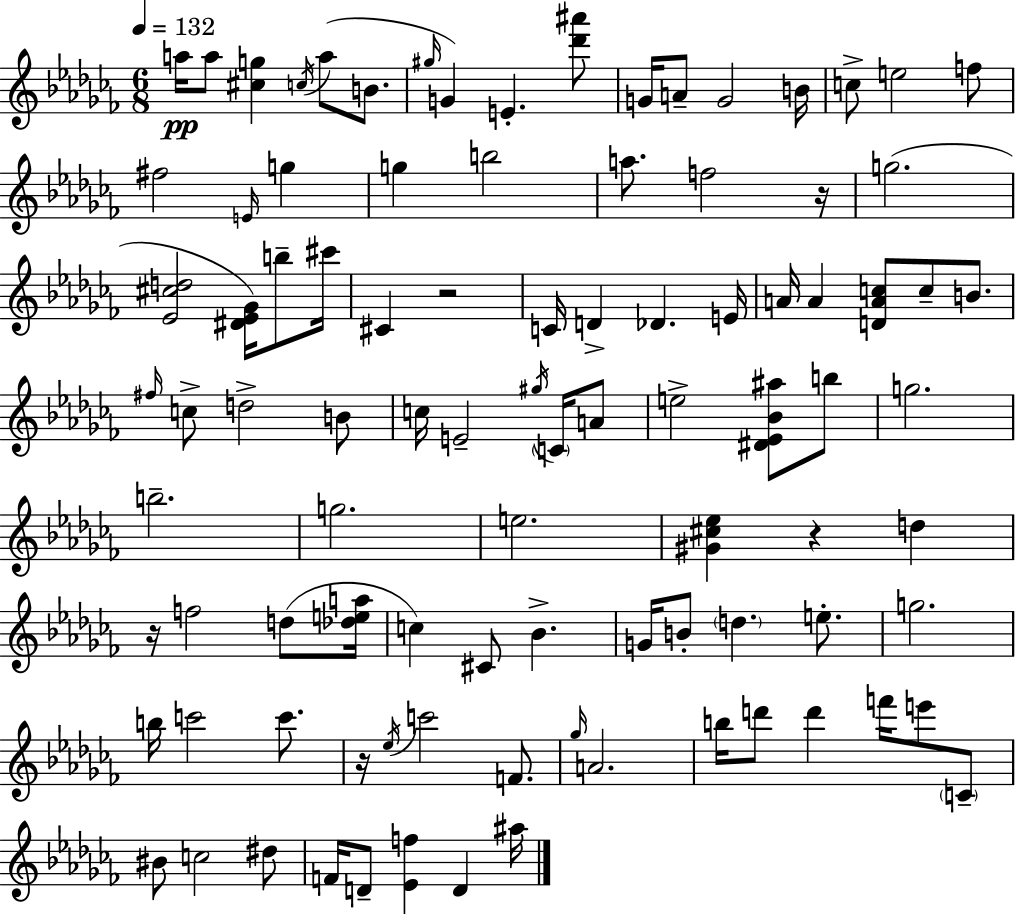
A5/s A5/e [C#5,G5]/q {C5/s} A5/e B4/e. {G#5/s} G4/q E4/q. [Db6,A#6]/e G4/s A4/e G4/h B4/s C5/e E5/h F5/e F#5/h {E4/s} G5/q G5/q B5/h A5/e. F5/h R/s G5/h. [Eb4,C#5,D5]/h [D#4,Eb4,Gb4]/s B5/e C#6/s C#4/q R/h C4/s D4/q Db4/q. E4/s A4/s A4/q [D4,A4,C5]/e C5/e B4/e. {F#5/s} C5/e D5/h B4/e C5/s E4/h {G#5/s} C4/s A4/e E5/h [D#4,Eb4,Bb4,A#5]/e B5/e G5/h. B5/h. G5/h. E5/h. [G#4,C#5,Eb5]/q R/q D5/q R/s F5/h D5/e [Db5,E5,A5]/s C5/q C#4/e Bb4/q. G4/s B4/e D5/q. E5/e. G5/h. B5/s C6/h C6/e. R/s {Eb5/s} C6/h F4/e. {Gb5/s} A4/h. B5/s D6/e D6/q F6/s E6/e C4/e B#4/e C5/h D#5/e F4/s D4/e [Eb4,F5]/q D4/q A#5/s